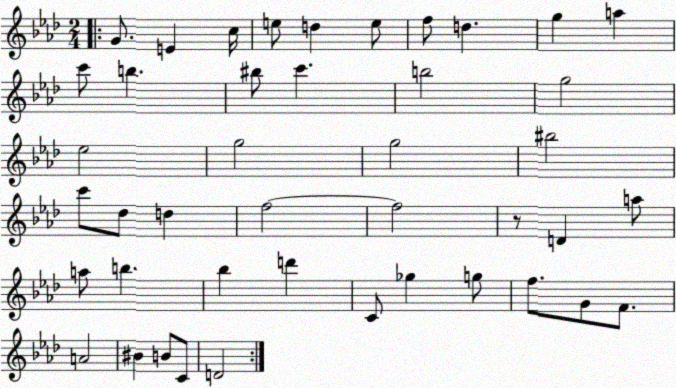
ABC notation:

X:1
T:
M:2/4
L:1/8
K:Ab
|: G3/2 =E2 c/2 | =e =d2 =e | f =d3 | g2 =a2 |
c' =b3 | ^b c'3 | =b4 | g4 |
e4 | g4 | g4 | ^b4 |
c' d =d2 | f4- | f4 | z =D2 =a |
=a =b3 | b2 =d'2 | C _g2 =g | f3/2 G F3/2 |
=A4 | ^B2 =B C | =D4 :|